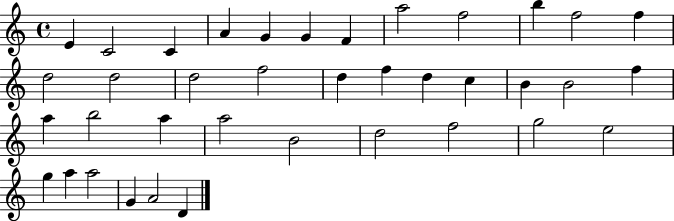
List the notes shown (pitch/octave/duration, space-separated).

E4/q C4/h C4/q A4/q G4/q G4/q F4/q A5/h F5/h B5/q F5/h F5/q D5/h D5/h D5/h F5/h D5/q F5/q D5/q C5/q B4/q B4/h F5/q A5/q B5/h A5/q A5/h B4/h D5/h F5/h G5/h E5/h G5/q A5/q A5/h G4/q A4/h D4/q